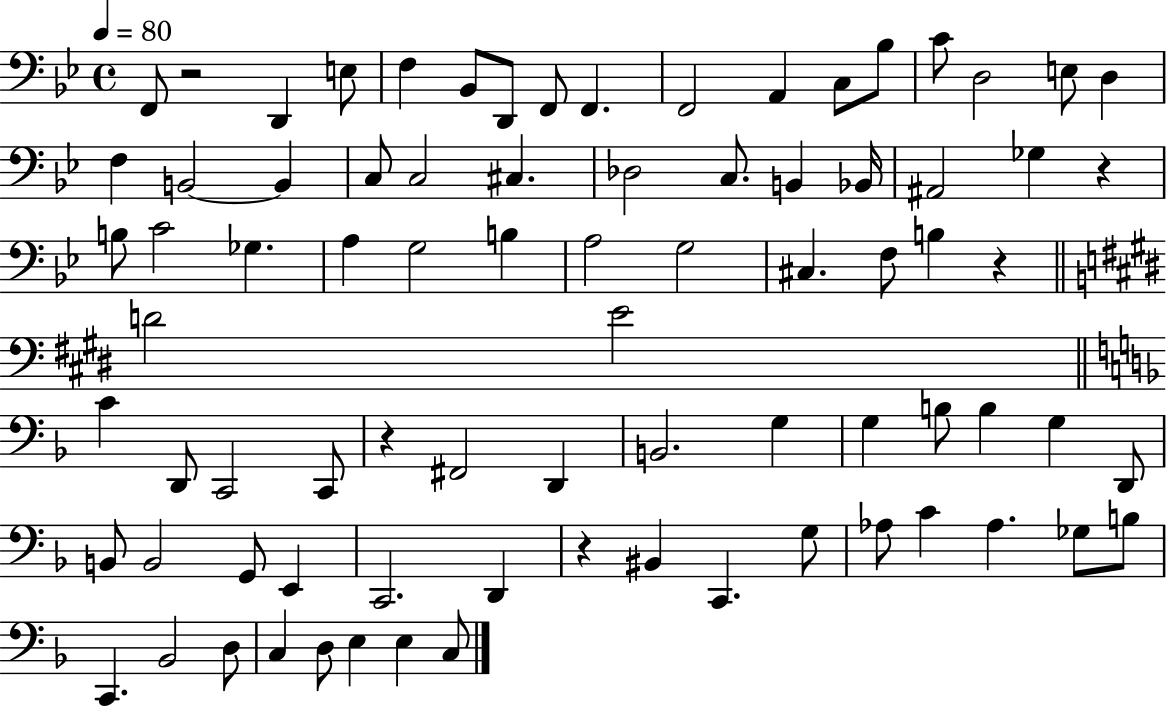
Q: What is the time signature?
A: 4/4